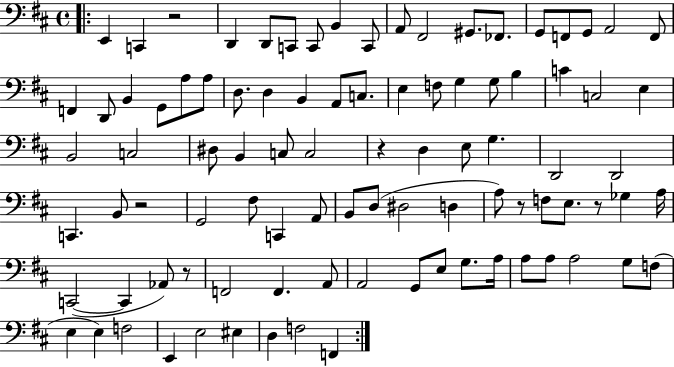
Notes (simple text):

E2/q C2/q R/h D2/q D2/e C2/e C2/e B2/q C2/e A2/e F#2/h G#2/e. Fb2/e. G2/e F2/e G2/e A2/h F2/e F2/q D2/e B2/q G2/e A3/e A3/e D3/e. D3/q B2/q A2/e C3/e. E3/q F3/e G3/q G3/e B3/q C4/q C3/h E3/q B2/h C3/h D#3/e B2/q C3/e C3/h R/q D3/q E3/e G3/q. D2/h D2/h C2/q. B2/e R/h G2/h F#3/e C2/q A2/e B2/e D3/e D#3/h D3/q A3/e R/e F3/e E3/e. R/e Gb3/q A3/s C2/h C2/q Ab2/e R/e F2/h F2/q. A2/e A2/h G2/e E3/e G3/e. A3/s A3/e A3/e A3/h G3/e F3/e E3/q E3/q F3/h E2/q E3/h E#3/q D3/q F3/h F2/q